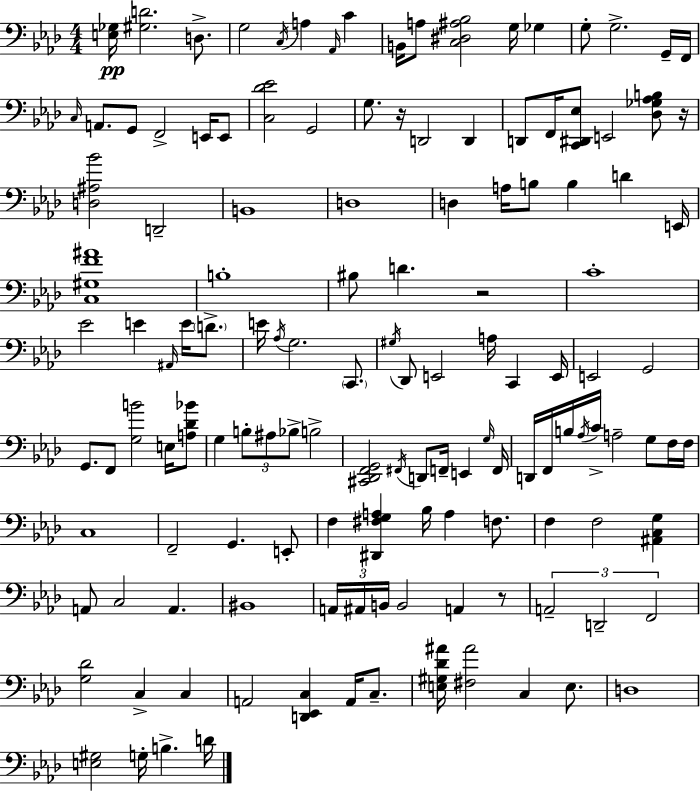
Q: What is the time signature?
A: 4/4